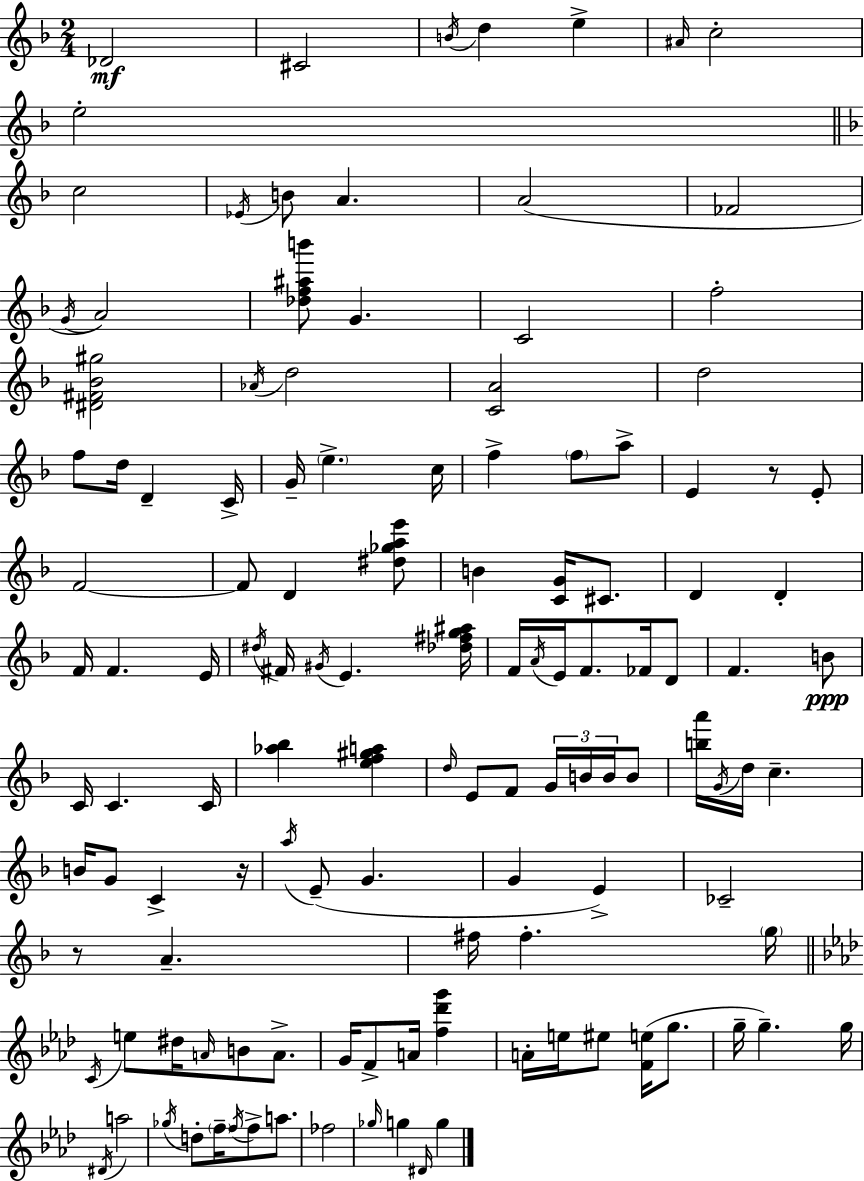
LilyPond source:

{
  \clef treble
  \numericTimeSignature
  \time 2/4
  \key d \minor
  des'2\mf | cis'2 | \acciaccatura { b'16 } d''4 e''4-> | \grace { ais'16 } c''2-. | \break e''2-. | \bar "||" \break \key d \minor c''2 | \acciaccatura { ees'16 } b'8 a'4. | a'2( | fes'2 | \break \acciaccatura { g'16 }) a'2 | <des'' f'' ais'' b'''>8 g'4. | c'2 | f''2-. | \break <dis' fis' bes' gis''>2 | \acciaccatura { aes'16 } d''2 | <c' a'>2 | d''2 | \break f''8 d''16 d'4-- c'16-> | g'16-- \parenthesize e''4.-> c''16 | f''4-> \parenthesize f''8 a''8-> | e'4 r8 e'8-. | \break f'2~ | f'8 d'4 <dis'' ges'' a'' e'''>8 | b'4 <c' g'>16 cis'8. | d'4 d'4-. | \break f'16 f'4. e'16 | \acciaccatura { dis''16 } fis'16 \acciaccatura { gis'16 } e'4. <des'' fis'' g'' ais''>16 | f'16 \acciaccatura { a'16 } e'16 f'8. fes'16 d'8 | f'4. b'8\ppp | \break c'16 c'4. c'16 | <aes'' bes''>4 <e'' f'' gis'' a''>4 | \grace { d''16 } e'8 f'8 \tuplet 3/2 { g'16 b'16 b'16 } b'8 | <b'' a'''>16 \acciaccatura { g'16 } d''16 c''4.-- | \break b'16 g'8 c'4-> r16 | \acciaccatura { a''16 } e'8--( g'4. | g'4 e'4->) | ces'2-- | \break r8 a'4.-- | fis''16 fis''4.-. \parenthesize g''16 | \bar "||" \break \key aes \major \acciaccatura { c'16 } e''8 dis''16 \grace { a'16 } b'8 a'8.-> | g'16 f'8-> a'16 <f'' des''' g'''>4 | a'16-. e''16 eis''8 <f' e''>16( g''8. | g''16-- g''4.--) g''16 | \break \acciaccatura { dis'16 } a''2 | \acciaccatura { ges''16 } d''8-. \parenthesize f''16-- \acciaccatura { f''16 } f''8-> a''8. | fes''2 | \grace { ges''16 } g''4 \grace { dis'16 } g''4 | \break \bar "|."
}